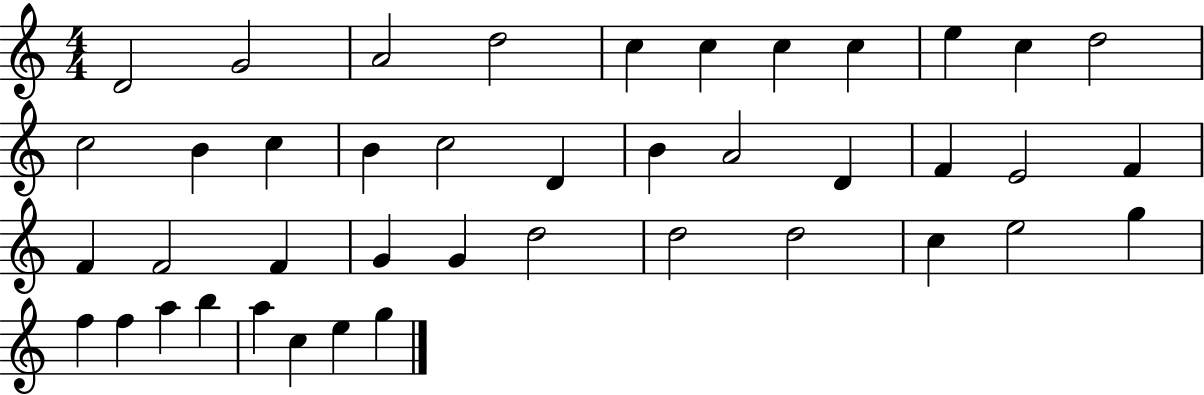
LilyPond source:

{
  \clef treble
  \numericTimeSignature
  \time 4/4
  \key c \major
  d'2 g'2 | a'2 d''2 | c''4 c''4 c''4 c''4 | e''4 c''4 d''2 | \break c''2 b'4 c''4 | b'4 c''2 d'4 | b'4 a'2 d'4 | f'4 e'2 f'4 | \break f'4 f'2 f'4 | g'4 g'4 d''2 | d''2 d''2 | c''4 e''2 g''4 | \break f''4 f''4 a''4 b''4 | a''4 c''4 e''4 g''4 | \bar "|."
}